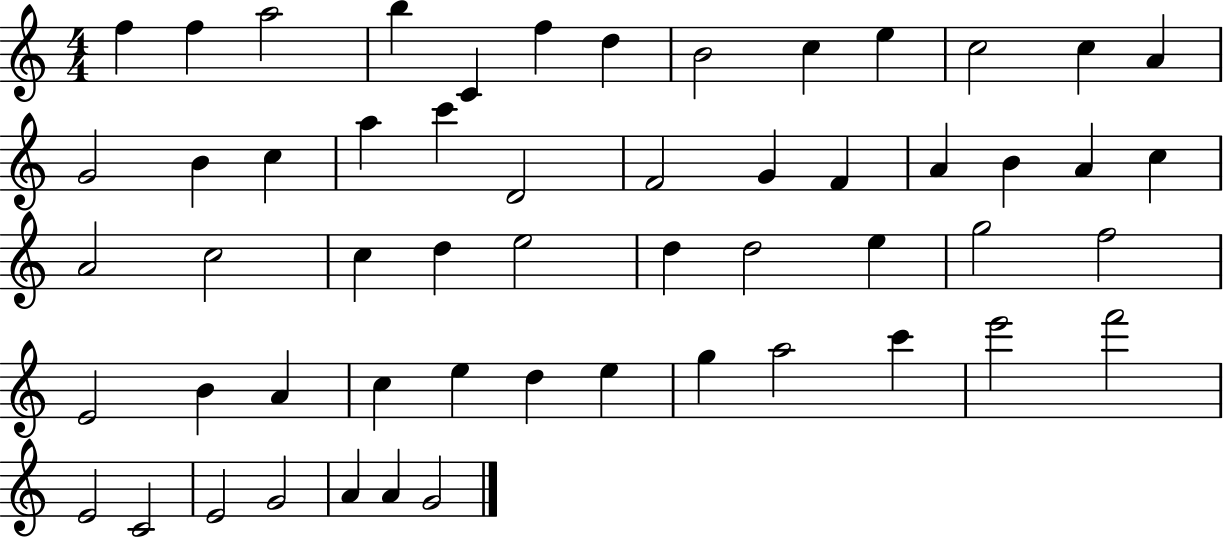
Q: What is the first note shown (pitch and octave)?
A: F5